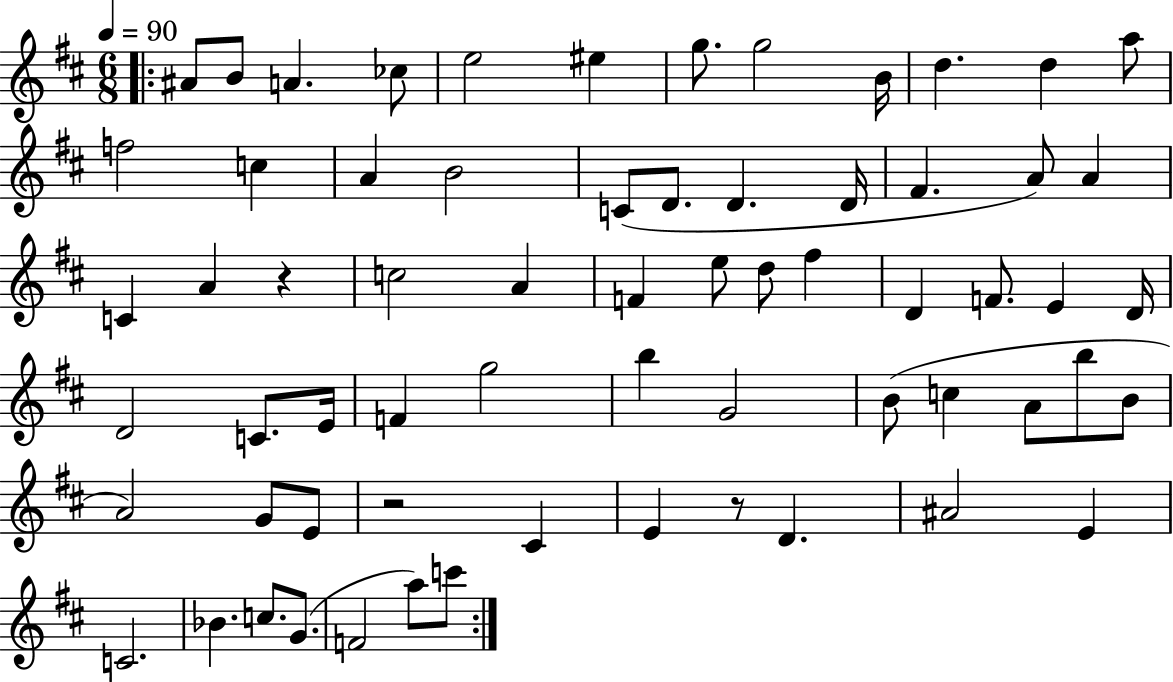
{
  \clef treble
  \numericTimeSignature
  \time 6/8
  \key d \major
  \tempo 4 = 90
  \repeat volta 2 { \bar ".|:" ais'8 b'8 a'4. ces''8 | e''2 eis''4 | g''8. g''2 b'16 | d''4. d''4 a''8 | \break f''2 c''4 | a'4 b'2 | c'8( d'8. d'4. d'16 | fis'4. a'8) a'4 | \break c'4 a'4 r4 | c''2 a'4 | f'4 e''8 d''8 fis''4 | d'4 f'8. e'4 d'16 | \break d'2 c'8. e'16 | f'4 g''2 | b''4 g'2 | b'8( c''4 a'8 b''8 b'8 | \break a'2) g'8 e'8 | r2 cis'4 | e'4 r8 d'4. | ais'2 e'4 | \break c'2. | bes'4. c''8. g'8.( | f'2 a''8) c'''8 | }
}